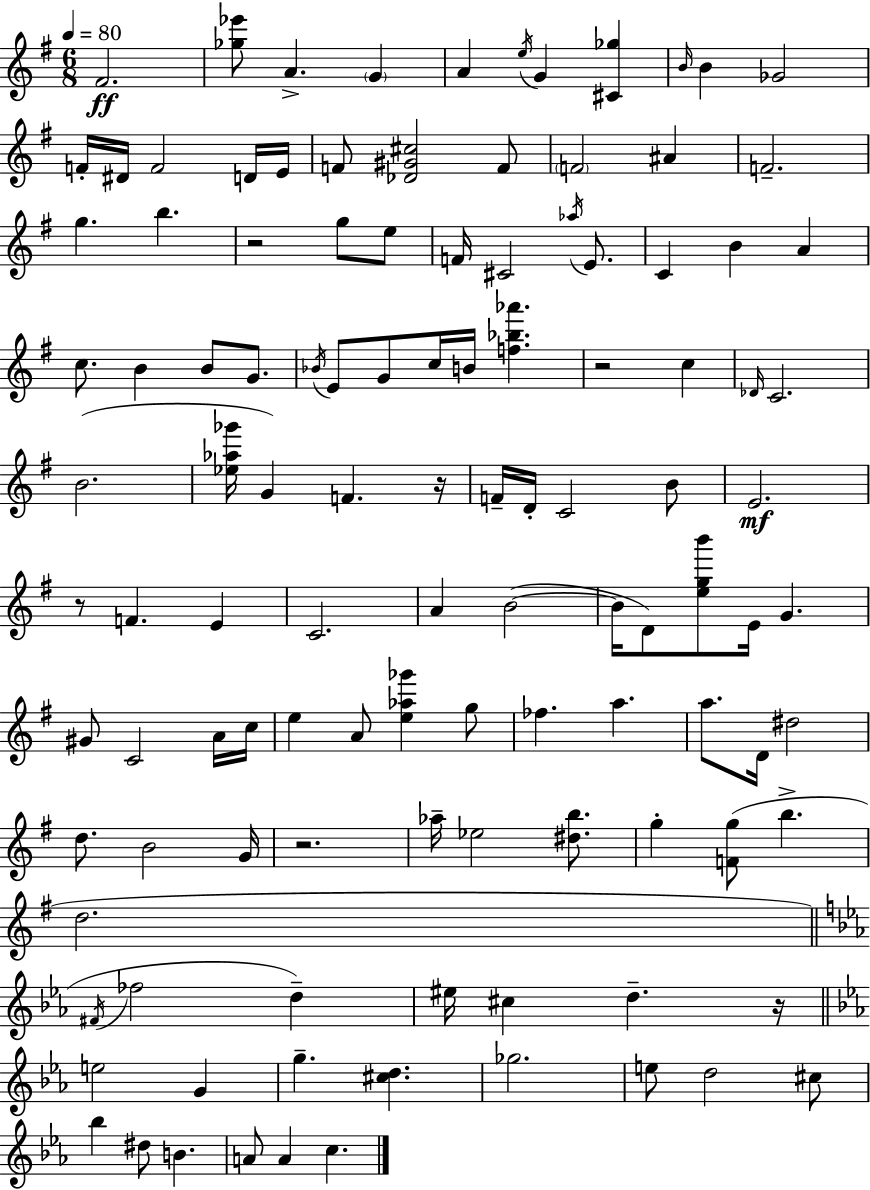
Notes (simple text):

F#4/h. [Gb5,Eb6]/e A4/q. G4/q A4/q {E5/s} G4/q [C#4,Gb5]/q {B4/s} B4/q Gb4/h F4/s D#4/s F4/h D4/s E4/s F4/e [Db4,G#4,C#5]/h F4/e F4/h A#4/q F4/h. G5/q. B5/q. R/h G5/e E5/e F4/s C#4/h {Ab5/s} E4/e. C4/q B4/q A4/q C5/e. B4/q B4/e G4/e. {Bb4/s} E4/e G4/e C5/s B4/s [F5,Bb5,Ab6]/q. R/h C5/q {Db4/s} C4/h. B4/h. [Eb5,Ab5,Gb6]/s G4/q F4/q. R/s F4/s D4/s C4/h B4/e E4/h. R/e F4/q. E4/q C4/h. A4/q B4/h B4/s D4/e [E5,G5,B6]/e E4/s G4/q. G#4/e C4/h A4/s C5/s E5/q A4/e [E5,Ab5,Gb6]/q G5/e Fb5/q. A5/q. A5/e. D4/s D#5/h D5/e. B4/h G4/s R/h. Ab5/s Eb5/h [D#5,B5]/e. G5/q [F4,G5]/e B5/q. D5/h. {F#4/s} Fb5/h D5/q E#5/s C#5/q D5/q. R/s E5/h G4/q G5/q. [C#5,D5]/q. Gb5/h. E5/e D5/h C#5/e Bb5/q D#5/e B4/q. A4/e A4/q C5/q.